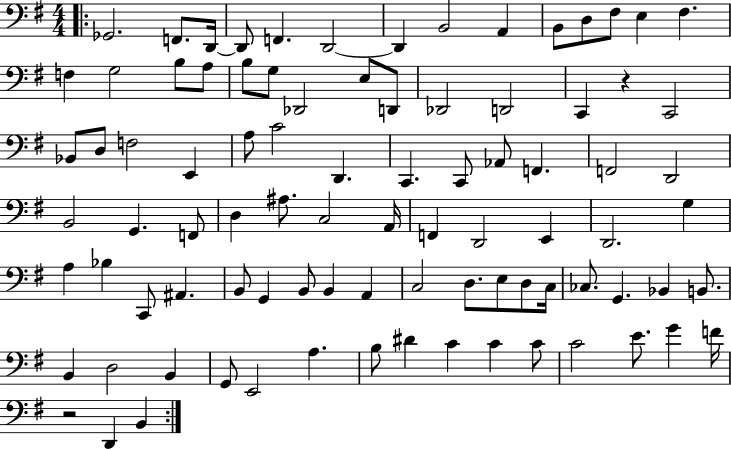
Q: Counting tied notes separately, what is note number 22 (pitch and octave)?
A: E3